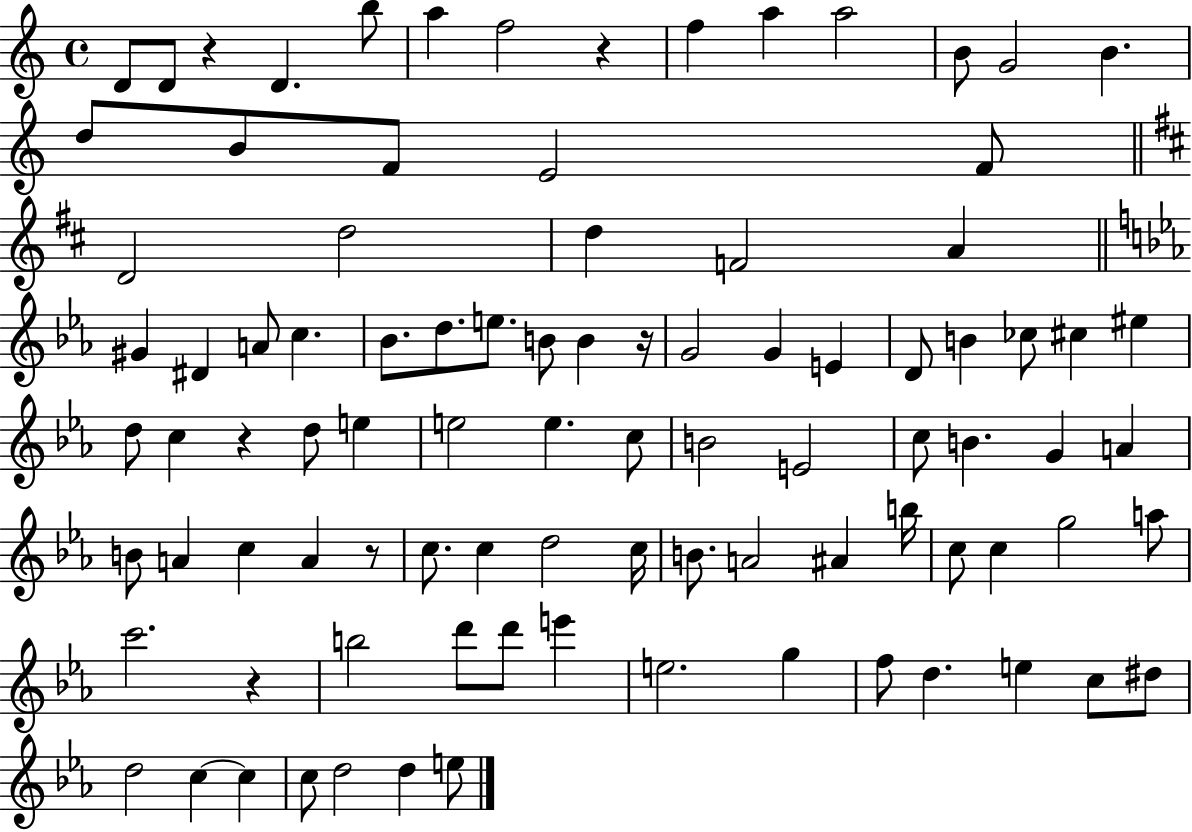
X:1
T:
M:C
L:1/8
K:C
D D z2 D3 b | a2 f4 z2 | f2 a2 a4 | B G4 B3 |
d B F E4 F ||
K:Bm
D4 d4 | d2 =F4 A2 ||
K:Eb
^G2 ^D2 =A c3 | B3/2 d3/2 =e3/2 =B =B2 z/2 | G4 G2 =E2 | D =B2 _c ^c2 ^e2 |
d c2 z2 d =e2 | =e4 =e3 c | =B4 =E4 | c =B3 G2 =A2 |
=B =A2 c2 =A2 z | c3/2 c2 d4 c/2 | =B3/2 =A4 ^A2 =b/2 | c c2 g4 =a |
c'6 z2 | =b4 d' d' =e'2 | =e6 g2 | f d3 =e2 c ^d |
d4 c2- c2 | c d4 d2 =e |]